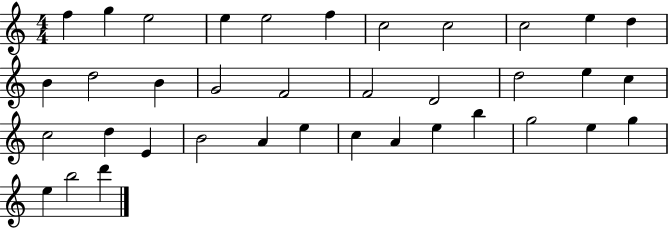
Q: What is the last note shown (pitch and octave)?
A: D6